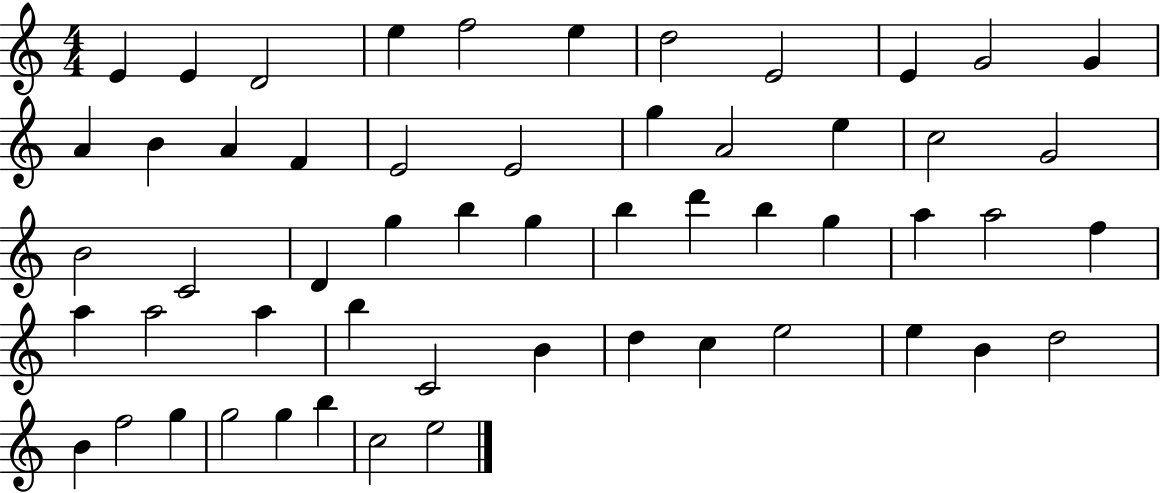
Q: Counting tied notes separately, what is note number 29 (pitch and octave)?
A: B5